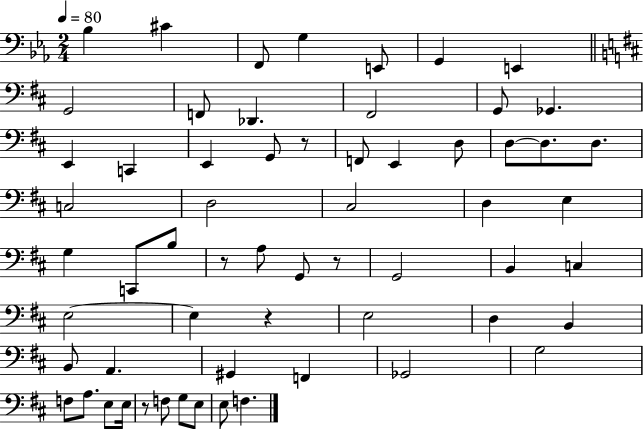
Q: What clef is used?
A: bass